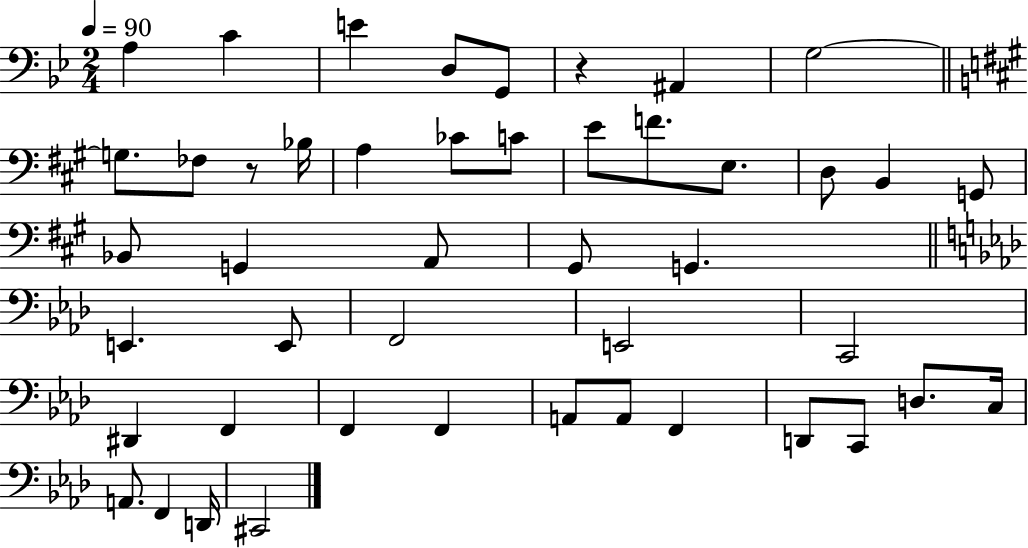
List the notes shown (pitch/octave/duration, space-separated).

A3/q C4/q E4/q D3/e G2/e R/q A#2/q G3/h G3/e. Fb3/e R/e Bb3/s A3/q Cb4/e C4/e E4/e F4/e. E3/e. D3/e B2/q G2/e Bb2/e G2/q A2/e G#2/e G2/q. E2/q. E2/e F2/h E2/h C2/h D#2/q F2/q F2/q F2/q A2/e A2/e F2/q D2/e C2/e D3/e. C3/s A2/e. F2/q D2/s C#2/h